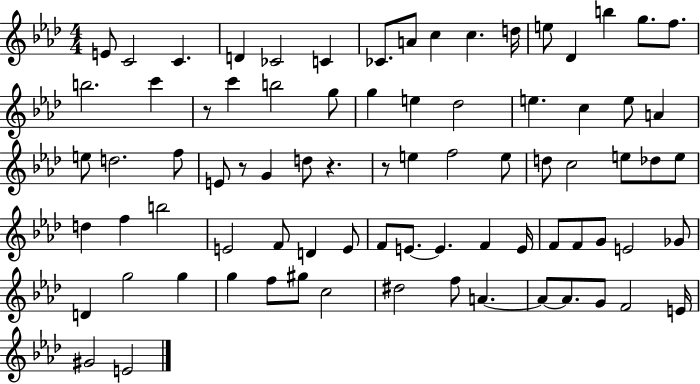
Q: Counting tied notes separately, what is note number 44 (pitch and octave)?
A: F5